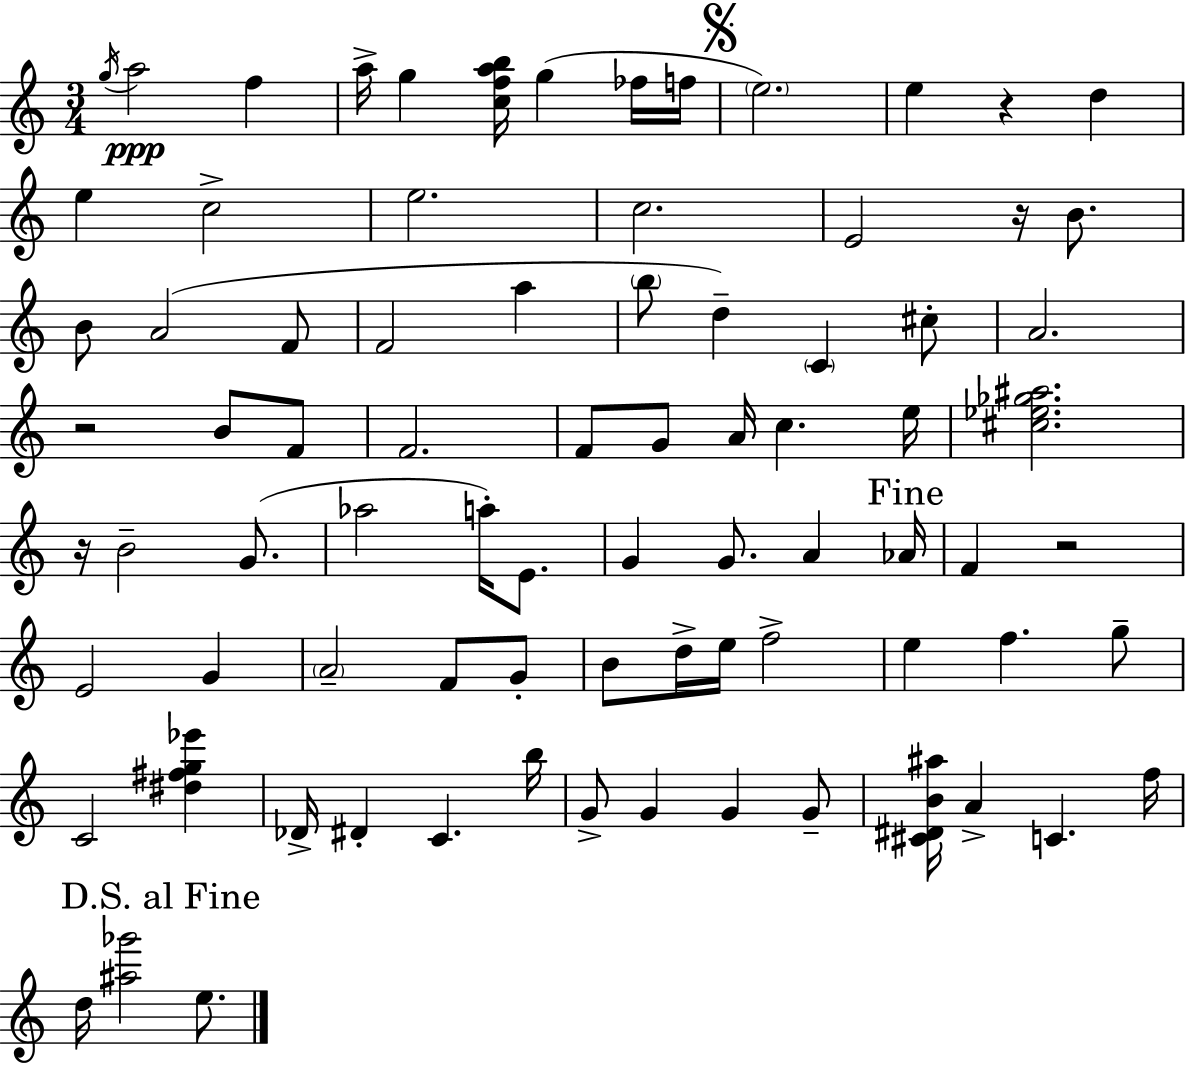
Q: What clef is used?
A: treble